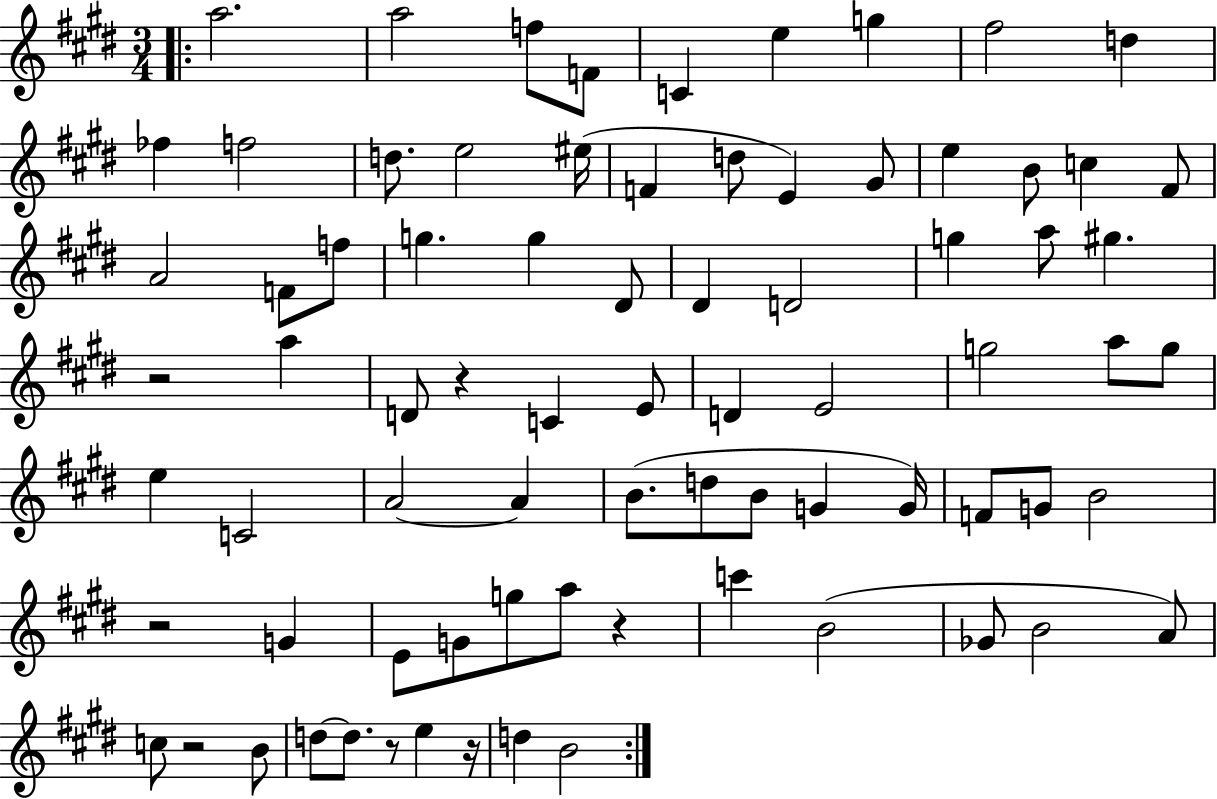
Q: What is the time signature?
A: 3/4